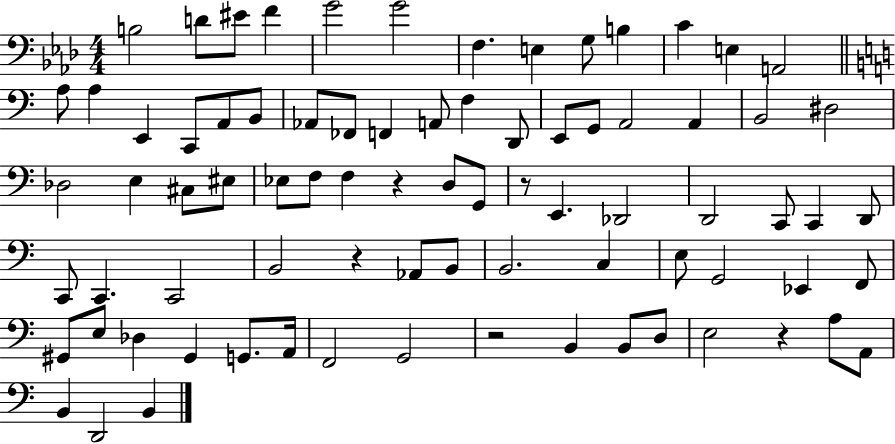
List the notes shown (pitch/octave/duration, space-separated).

B3/h D4/e E#4/e F4/q G4/h G4/h F3/q. E3/q G3/e B3/q C4/q E3/q A2/h A3/e A3/q E2/q C2/e A2/e B2/e Ab2/e Fb2/e F2/q A2/e F3/q D2/e E2/e G2/e A2/h A2/q B2/h D#3/h Db3/h E3/q C#3/e E#3/e Eb3/e F3/e F3/q R/q D3/e G2/e R/e E2/q. Db2/h D2/h C2/e C2/q D2/e C2/e C2/q. C2/h B2/h R/q Ab2/e B2/e B2/h. C3/q E3/e G2/h Eb2/q F2/e G#2/e E3/e Db3/q G#2/q G2/e. A2/s F2/h G2/h R/h B2/q B2/e D3/e E3/h R/q A3/e A2/e B2/q D2/h B2/q